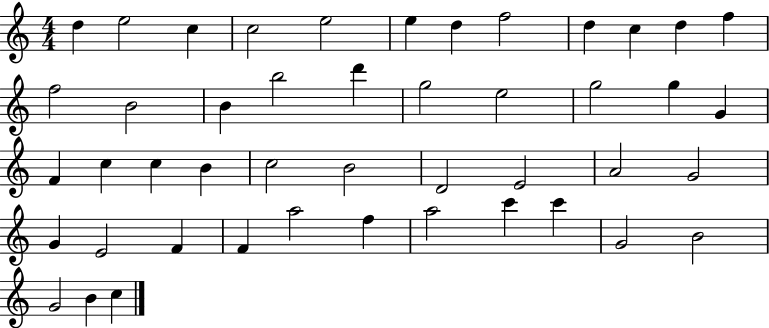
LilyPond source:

{
  \clef treble
  \numericTimeSignature
  \time 4/4
  \key c \major
  d''4 e''2 c''4 | c''2 e''2 | e''4 d''4 f''2 | d''4 c''4 d''4 f''4 | \break f''2 b'2 | b'4 b''2 d'''4 | g''2 e''2 | g''2 g''4 g'4 | \break f'4 c''4 c''4 b'4 | c''2 b'2 | d'2 e'2 | a'2 g'2 | \break g'4 e'2 f'4 | f'4 a''2 f''4 | a''2 c'''4 c'''4 | g'2 b'2 | \break g'2 b'4 c''4 | \bar "|."
}